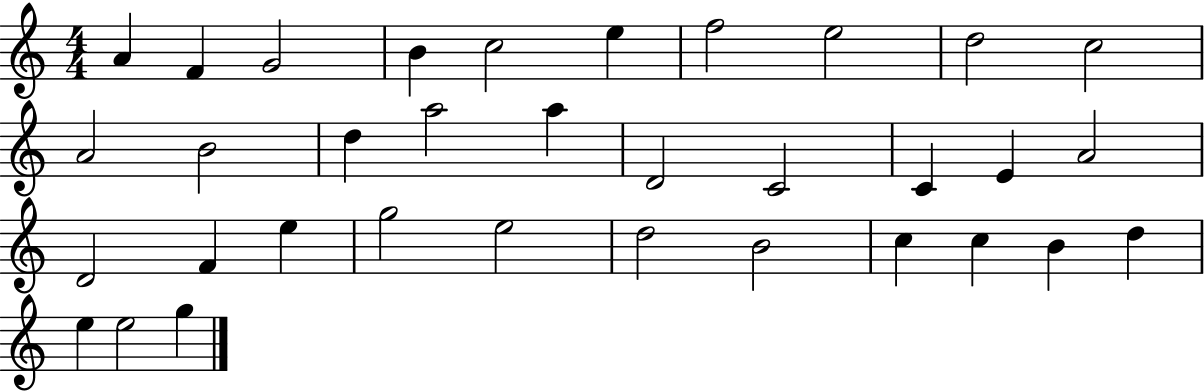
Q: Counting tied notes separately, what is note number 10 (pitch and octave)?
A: C5